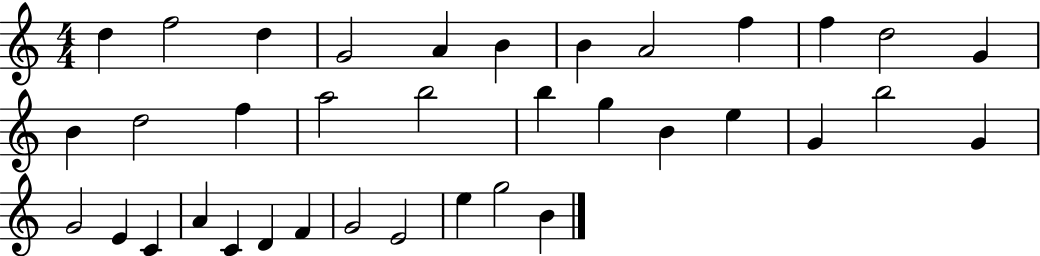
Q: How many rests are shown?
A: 0